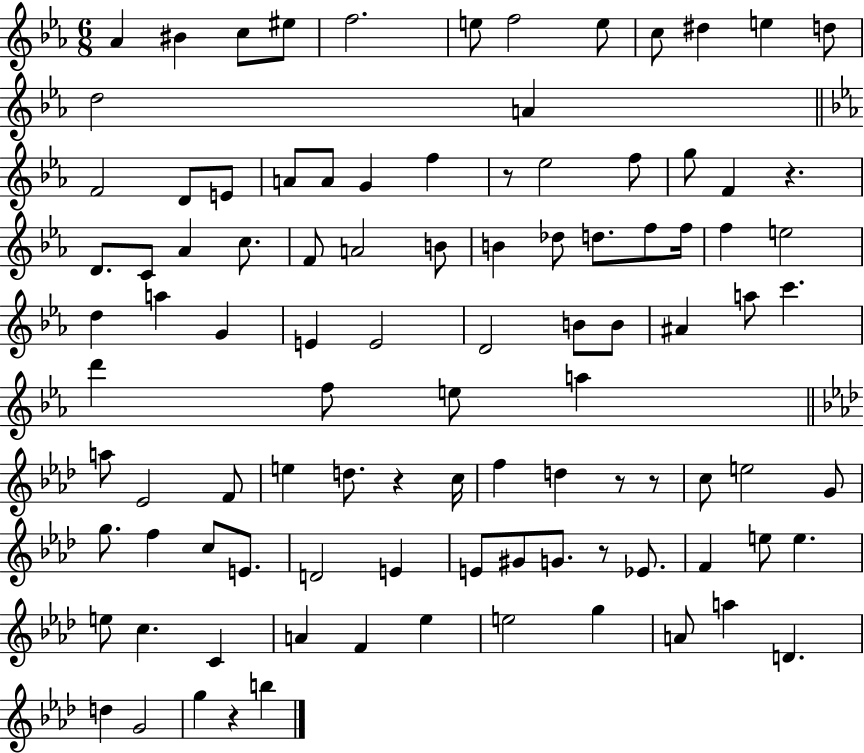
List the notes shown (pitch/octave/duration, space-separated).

Ab4/q B#4/q C5/e E#5/e F5/h. E5/e F5/h E5/e C5/e D#5/q E5/q D5/e D5/h A4/q F4/h D4/e E4/e A4/e A4/e G4/q F5/q R/e Eb5/h F5/e G5/e F4/q R/q. D4/e. C4/e Ab4/q C5/e. F4/e A4/h B4/e B4/q Db5/e D5/e. F5/e F5/s F5/q E5/h D5/q A5/q G4/q E4/q E4/h D4/h B4/e B4/e A#4/q A5/e C6/q. D6/q F5/e E5/e A5/q A5/e Eb4/h F4/e E5/q D5/e. R/q C5/s F5/q D5/q R/e R/e C5/e E5/h G4/e G5/e. F5/q C5/e E4/e. D4/h E4/q E4/e G#4/e G4/e. R/e Eb4/e. F4/q E5/e E5/q. E5/e C5/q. C4/q A4/q F4/q Eb5/q E5/h G5/q A4/e A5/q D4/q. D5/q G4/h G5/q R/q B5/q